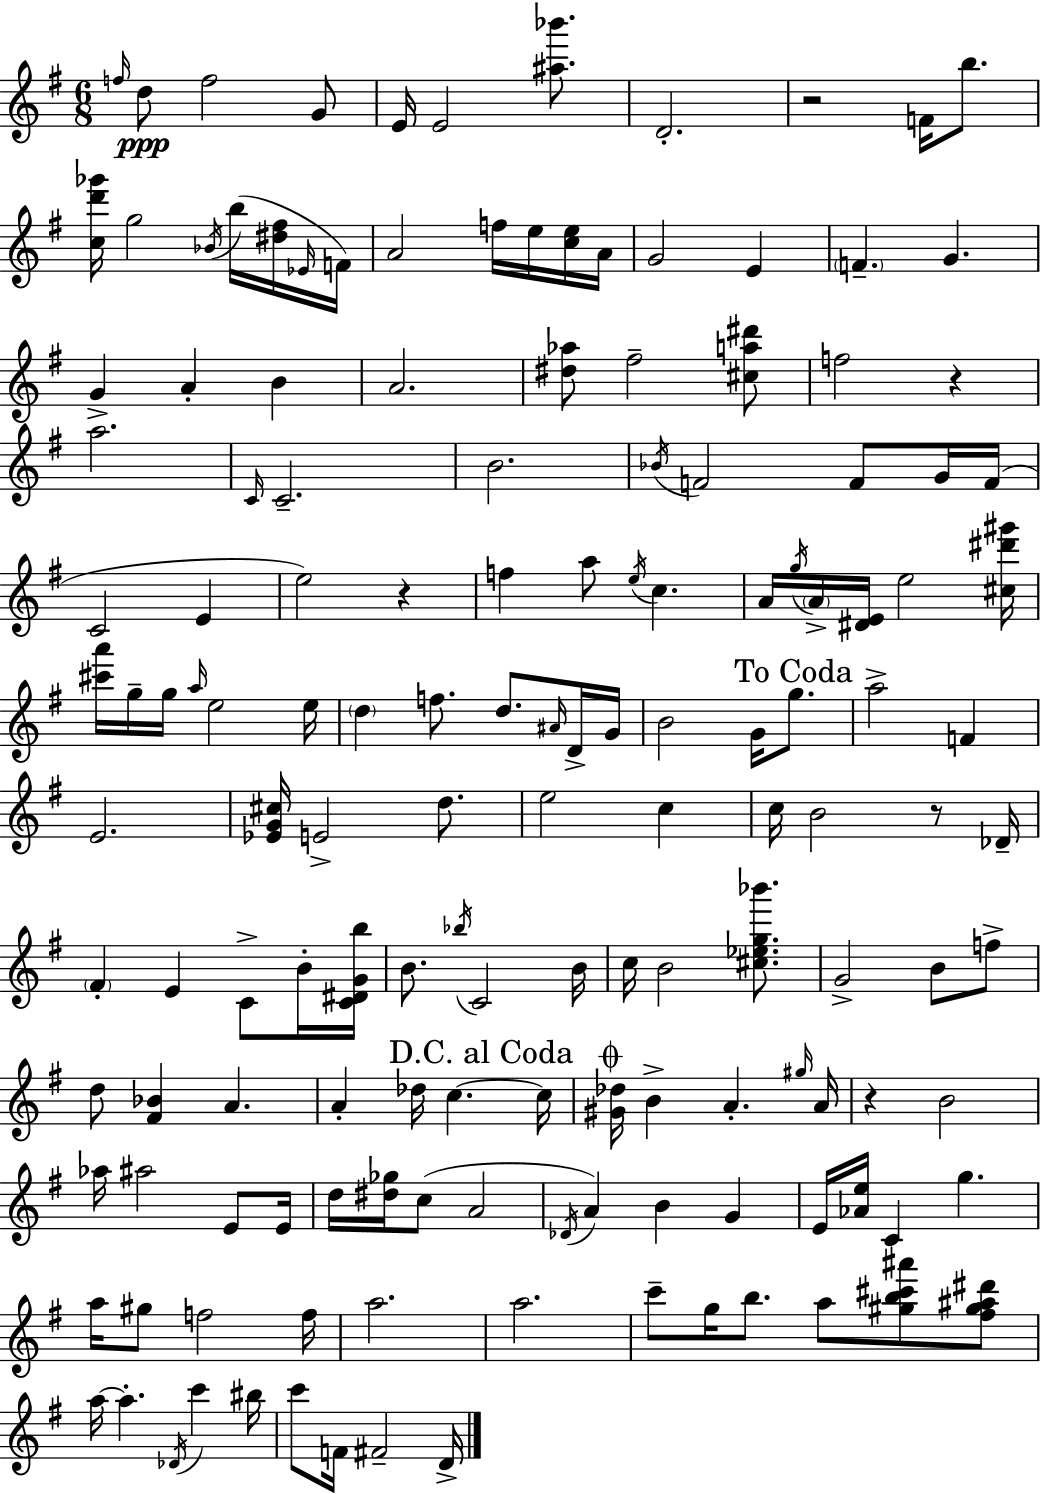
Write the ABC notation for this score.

X:1
T:
M:6/8
L:1/8
K:G
{=f/2} !ppp!d =f4 G | E/2 E4 [^a_b']3/2 | .D6 | z4 =F/2 b3/2 |
[cd'_g']/2 =g4 {/_B/2} (=b/2 [^df]/2 {_E/2} =F/2) | A4 =f/2 e/2 [ce]/2 A/2 | G4 E2 | !tenuto!=F3 G3 |
!accent!G2 .A2 B2 | A6 | [^d_a] !tenuto!f4 [^c=a^d'] | =f4 z2 |
a6 | {C/2} !tenuto!C6 | B6 | {/_B/2} =F4 =F G/2 (=F/2 |
C4 E2 | e4) z2 | =f2 a {/e/2} c3 | A/2 {/g/2} !accent!A/2 [^DE]/2 e4 [^c^d'^g']/2 |
[^c'a']/2 !tenuto!g/2 g/2 {a/2} e4 e/2 | d2 =f3/2 d3/2 {^A/2} !accent!D/2 G/2 | B4 G/2 g3/2 "^To Coda"| !accent!a4 =F2 |
E6 | [_EG^c]/2 !accent!=E4 d3/2 | e4 c2 | c/2 B4 z !tenuto!_D/2 |
.F2 E2 !accent!C .B/2 [C^DGb]/2 | B3/2 {/_b/2} C4 =B/2 | c/2 B4 [^c_eg_b']3/2 | !accent!G4 B !accent!=f |
d [F_B]2 A3 | .A2 _d/2 c3- c/2 "^D.C. al Coda"| !coda![^G_d]/2 !accent!B2 .A3 {^g/2} A/2 | z2 B4 |
_a/2 ^a4 E E/2 | d/2 [^d_g]/2 (c A4 | {/_D/2} A2) B2 G2 | E/2 [_Ae]/2 C2 g3 |
a/2 ^g =f4 =f/2 | a6 | a6 | !tenuto!c' g/2 b3/2 a [^gb^c'^a'] [f^g^a^d'] |
a/2- .a3 {/_D/2} c'2 ^b/2 | c' =F/2 !tenuto!^F4 !accent!D/2 |]